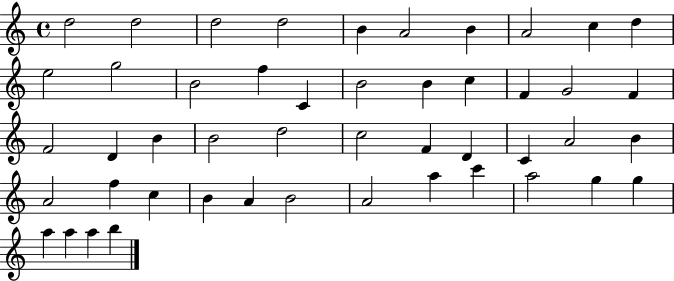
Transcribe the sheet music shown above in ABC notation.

X:1
T:
M:C
L:1/8
K:C
d4 d4 | d4 d4 | B2 A4 B2 | A4 c2 d2 |
e4 g4 | B4 f2 C2 | B4 B2 c2 | F2 G4 F2 |
F4 D2 B2 | B4 d4 | c4 F2 D2 | C2 A4 B2 |
A4 f2 c2 | B2 A2 B4 | A4 a2 c'2 | a4 g2 g2 |
a2 a2 a2 b2 |]